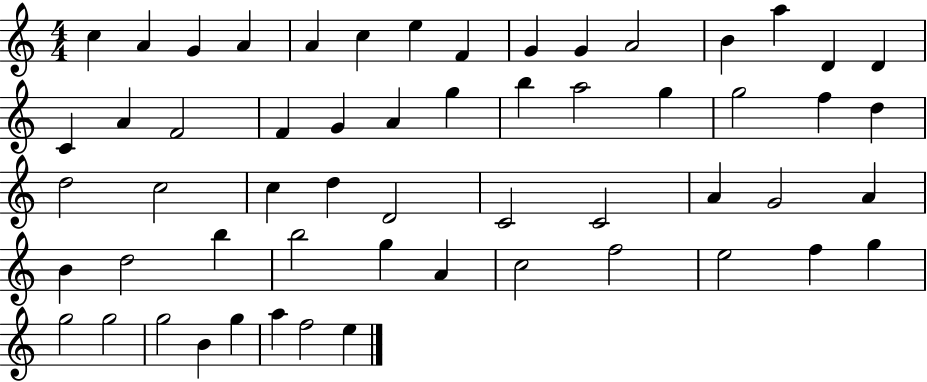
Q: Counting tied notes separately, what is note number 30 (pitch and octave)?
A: C5